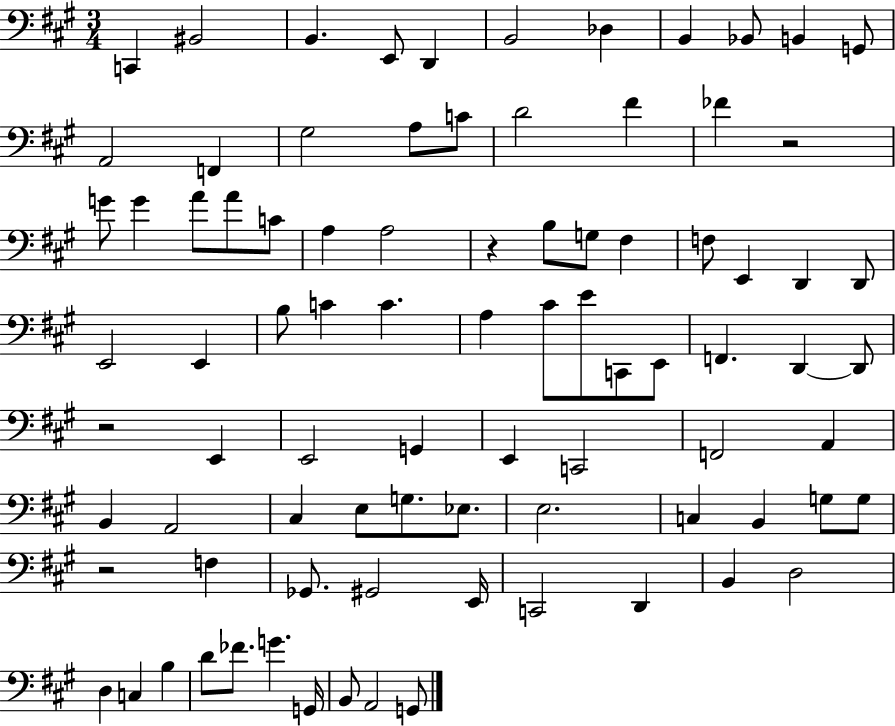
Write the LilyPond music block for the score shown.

{
  \clef bass
  \numericTimeSignature
  \time 3/4
  \key a \major
  c,4 bis,2 | b,4. e,8 d,4 | b,2 des4 | b,4 bes,8 b,4 g,8 | \break a,2 f,4 | gis2 a8 c'8 | d'2 fis'4 | fes'4 r2 | \break g'8 g'4 a'8 a'8 c'8 | a4 a2 | r4 b8 g8 fis4 | f8 e,4 d,4 d,8 | \break e,2 e,4 | b8 c'4 c'4. | a4 cis'8 e'8 c,8 e,8 | f,4. d,4~ d,8 | \break r2 e,4 | e,2 g,4 | e,4 c,2 | f,2 a,4 | \break b,4 a,2 | cis4 e8 g8. ees8. | e2. | c4 b,4 g8 g8 | \break r2 f4 | ges,8. gis,2 e,16 | c,2 d,4 | b,4 d2 | \break d4 c4 b4 | d'8 fes'8. g'4. g,16 | b,8 a,2 g,8 | \bar "|."
}